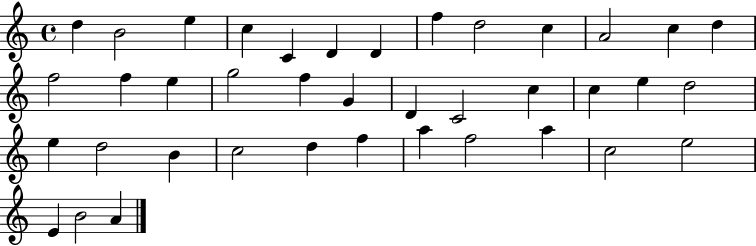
{
  \clef treble
  \time 4/4
  \defaultTimeSignature
  \key c \major
  d''4 b'2 e''4 | c''4 c'4 d'4 d'4 | f''4 d''2 c''4 | a'2 c''4 d''4 | \break f''2 f''4 e''4 | g''2 f''4 g'4 | d'4 c'2 c''4 | c''4 e''4 d''2 | \break e''4 d''2 b'4 | c''2 d''4 f''4 | a''4 f''2 a''4 | c''2 e''2 | \break e'4 b'2 a'4 | \bar "|."
}